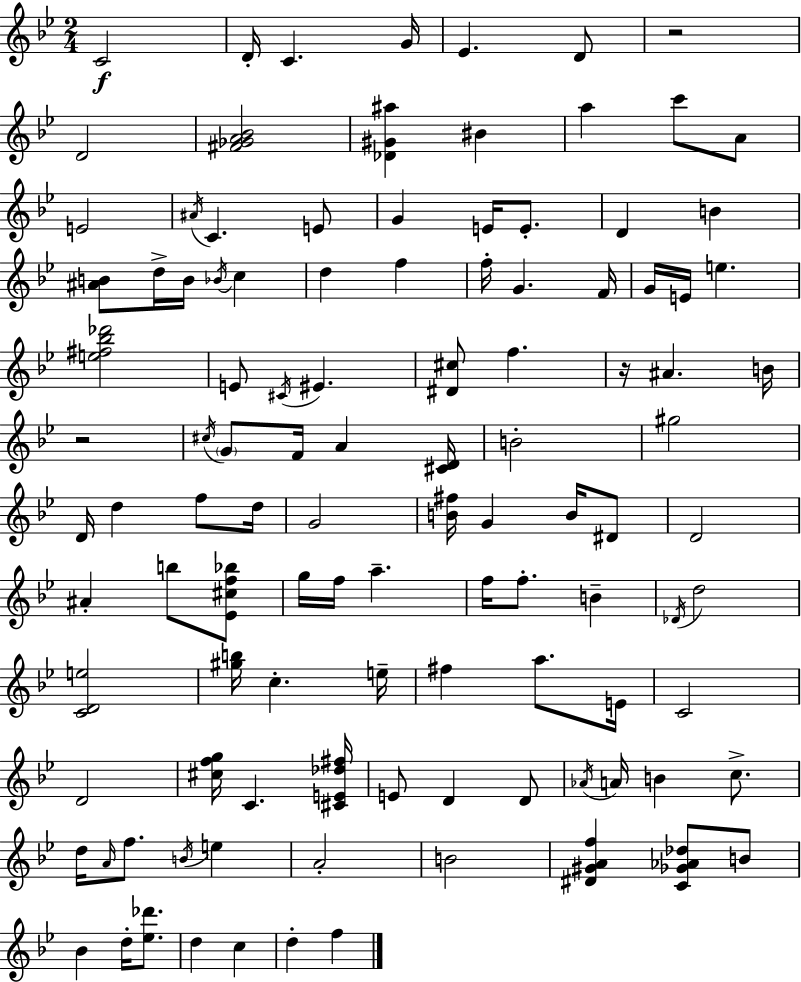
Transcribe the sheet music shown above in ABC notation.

X:1
T:
M:2/4
L:1/8
K:Bb
!f!C4 | .D/2 C3 G/2 | E3 D | z4 |
D4 | [^F_GAB]4 | [_D^G^a]2 ^B2 | a2 c' A |
=E4 | {/^A/2} C3 =E | G2 =E/2 .=E3/2 | D2 =B2 |
[^A=B] !accent!d/2 =B/2 {/_B/2} c2 | d2 f2 | .f/2 G3 F/2 | G/2 =E/2 =e3 |
[=e^fb_d']4 | =E {/^C/2} ^E3 | [^D^c] f3 | z/2 ^A3 =B/2 |
z4 | {/^c/2} G F/2 A2 [^CD]/2 | .=B4 | ^g4 |
D/2 d2 f d/2 | G4 | [=B^f]/2 G2 =B/2 ^D | D4 |
.^A2 =b [E^cf_b] | g/2 f/2 !tenuto!a3 | f/2 .f3/2 !tenuto!=B2 | {/_D/2} =d4 |
[CD=e]4 | [^g=b]/2 .c3 !tenuto!=e/2 | ^f2 a3/2 =E/2 | C4 |
D4 | [^cfg]/2 =C3 [^C=E_d^f]/2 | =E D2 D | {/_A/2} =A/2 =B2 !accent!c3/2 |
d/2 {A/2} f3/2 {/=B/2} =e2 | .A4 | =B4 | [^D^GAf]2 [C_G_A_d] =B |
B2 .d/2 [e_d']3/2 | d2 c2 | .d2 f2 |]